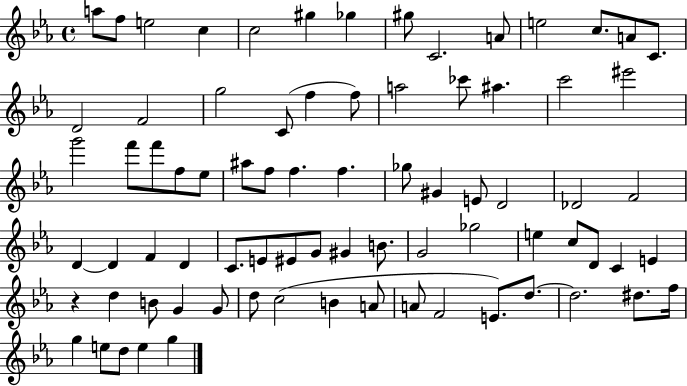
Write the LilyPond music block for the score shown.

{
  \clef treble
  \time 4/4
  \defaultTimeSignature
  \key ees \major
  a''8 f''8 e''2 c''4 | c''2 gis''4 ges''4 | gis''8 c'2. a'8 | e''2 c''8. a'8 c'8. | \break d'2 f'2 | g''2 c'8( f''4 f''8) | a''2 ces'''8 ais''4. | c'''2 eis'''2 | \break g'''2 f'''8 f'''8 f''8 ees''8 | ais''8 f''8 f''4. f''4. | ges''8 gis'4 e'8 d'2 | des'2 f'2 | \break d'4~ d'4 f'4 d'4 | c'8. e'8 eis'8 g'8 gis'4 b'8. | g'2 ges''2 | e''4 c''8 d'8 c'4 e'4 | \break r4 d''4 b'8 g'4 g'8 | d''8 c''2( b'4 a'8 | a'8 f'2 e'8.) d''8.~ | d''2. dis''8. f''16 | \break g''4 e''8 d''8 e''4 g''4 | \bar "|."
}